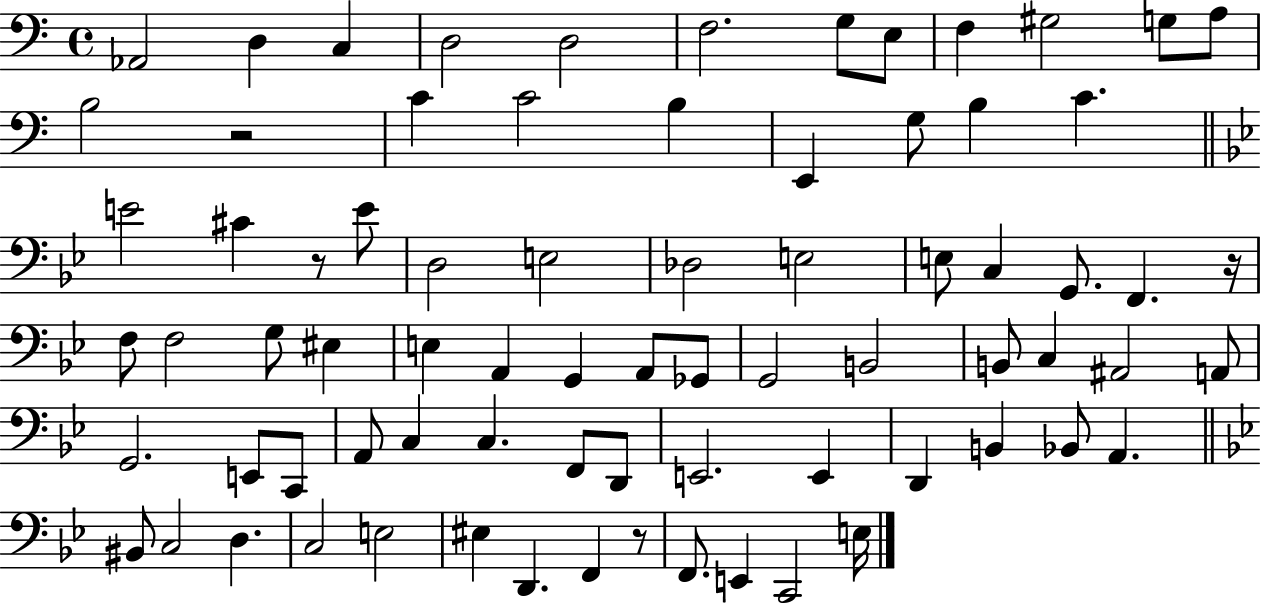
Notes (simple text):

Ab2/h D3/q C3/q D3/h D3/h F3/h. G3/e E3/e F3/q G#3/h G3/e A3/e B3/h R/h C4/q C4/h B3/q E2/q G3/e B3/q C4/q. E4/h C#4/q R/e E4/e D3/h E3/h Db3/h E3/h E3/e C3/q G2/e. F2/q. R/s F3/e F3/h G3/e E#3/q E3/q A2/q G2/q A2/e Gb2/e G2/h B2/h B2/e C3/q A#2/h A2/e G2/h. E2/e C2/e A2/e C3/q C3/q. F2/e D2/e E2/h. E2/q D2/q B2/q Bb2/e A2/q. B#2/e C3/h D3/q. C3/h E3/h E#3/q D2/q. F2/q R/e F2/e. E2/q C2/h E3/s